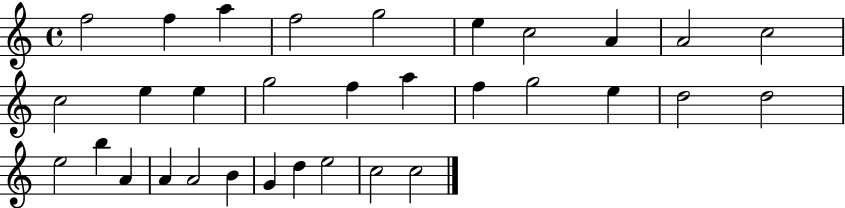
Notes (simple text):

F5/h F5/q A5/q F5/h G5/h E5/q C5/h A4/q A4/h C5/h C5/h E5/q E5/q G5/h F5/q A5/q F5/q G5/h E5/q D5/h D5/h E5/h B5/q A4/q A4/q A4/h B4/q G4/q D5/q E5/h C5/h C5/h